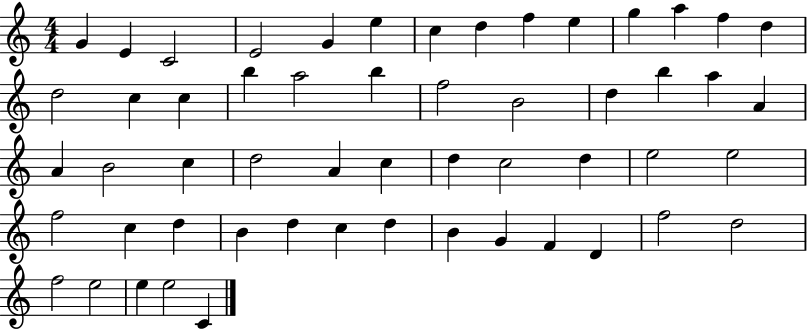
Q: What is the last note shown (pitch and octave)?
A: C4